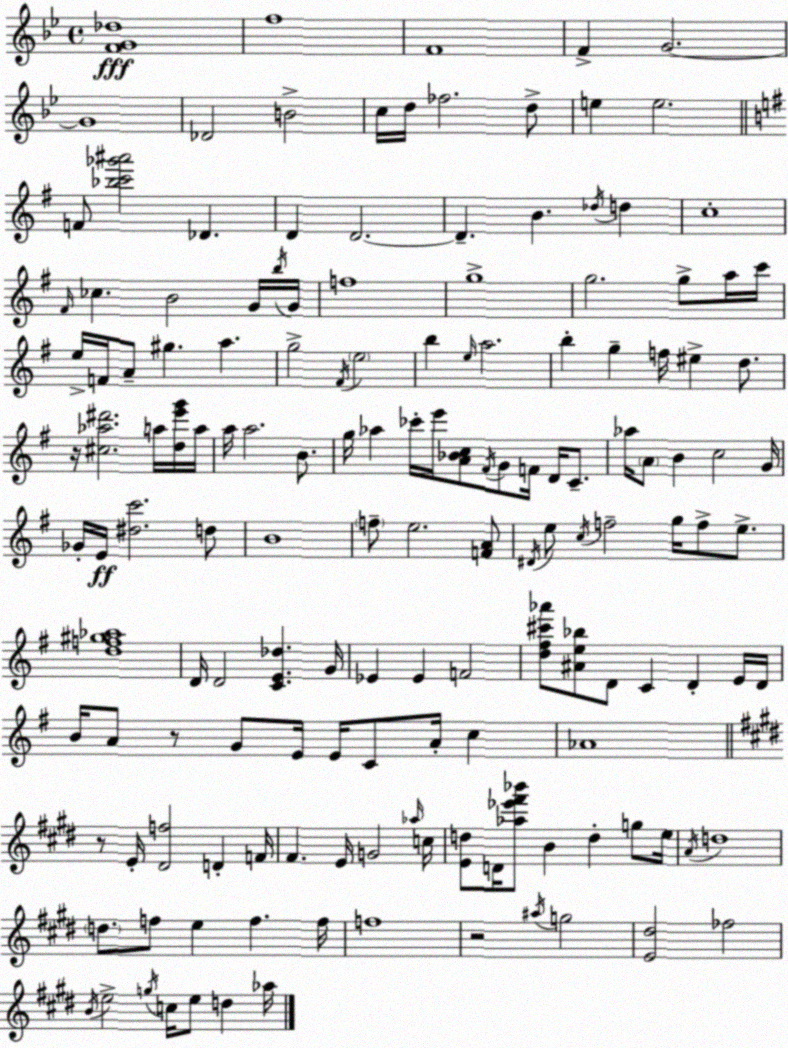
X:1
T:
M:C
L:1/8
K:Bb
!fff![FG_d]8 | f8 | F8 | !accent!F2 G6- |
G8 | _D4 !accent!=B4 | c/2 d/2 _f6 !accent!d | =e2 =e6 ||
K:G
=F [_bc'_g'^a']4 _D3 | D2 D6- | !tenuto!D3 B3 {/_d/2} =d2 | .c8 |
{F/2} _c3 B4 G/2 {/b/2} G/2 | =f8 | !accent!g8 | g6 !accent!g a/2 c'/2 |
!accent!e/2 =F/2 !tenuto!A ^g3 a3 | !accent!g4 {/F/2} e4 | b2 {e/2} a6 | .b2 !tenuto!g2 =f/2 !accent!^e2 d3/2 |
z/2 [^c_a^d']6 =a/2 [=de'g']/2 =a/2 | a/2 a6 B3/2 | g/2 _a2 ._c'/2 e'/2 [=A_B=c] {/F/2} G =F/2 D/2 !tenuto!=C3/2 | _a/2 =A B2 c4 G/2 |
._G/2 !ff!E/2 [^dc']6 =d | B8 | !tenuto!=f e6 [=FA] | {/^D/2} e {/c/2} !tenuto!=f4 g/2 !accent!=f !accent!e3/2 |
[d=f^g_a]8 | D/2 D4 [CE_d]3 G/2 | _E2 _E2 =F4 | [df^c'_a'] [^Ae_b] D =C2 .D2 E/2 D/2 |
B/2 A z G E/2 E/2 C .A/2 c2 | _A8 ||
K:E
z .E/2 [D=f]4 .=D2 =F/2 | F3 E/2 =G4 {_a/2} =c/2 | [E=d] =D/2 [_a_e'f'_b'] =B2 .=d2 =g =e/2 | {/A/2} =d8 |
=d3/2 =f e2 =f3 =f/2 | =f8 | z4 {/^a/2} =g4 | [Ed]4 _f4 |
{/B/2} !accent!e4 {/=g/2} =c/2 e =d2 _a/2 |]